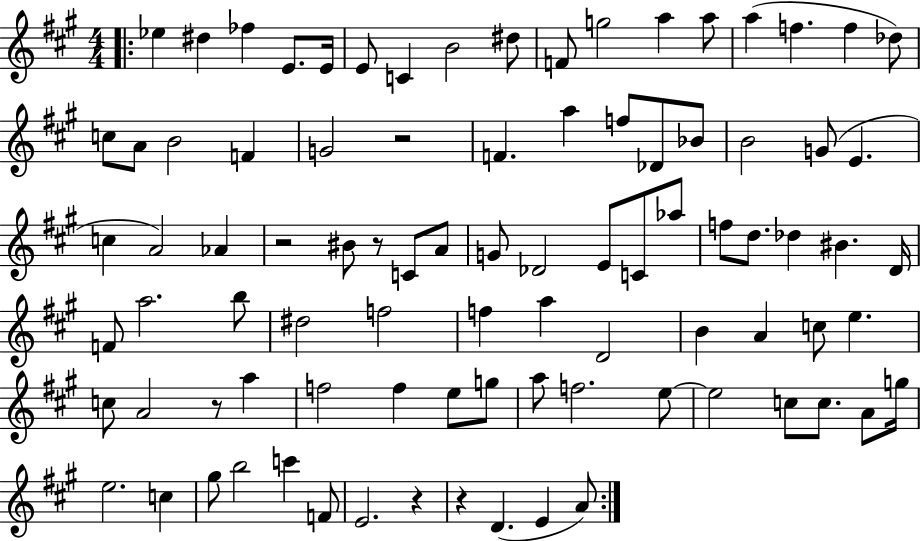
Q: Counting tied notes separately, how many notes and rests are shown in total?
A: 89